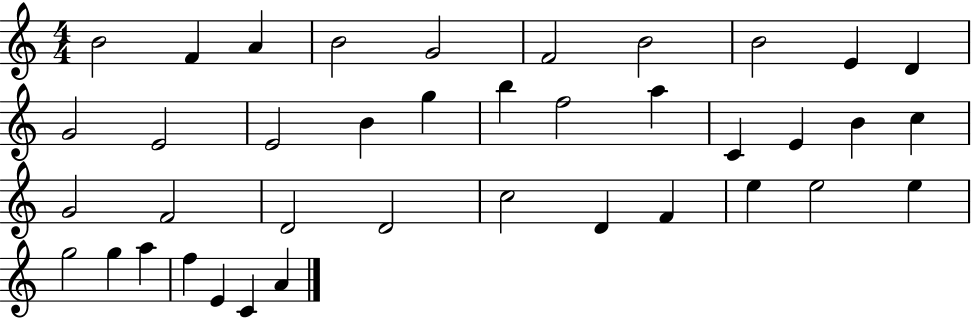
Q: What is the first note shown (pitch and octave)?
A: B4